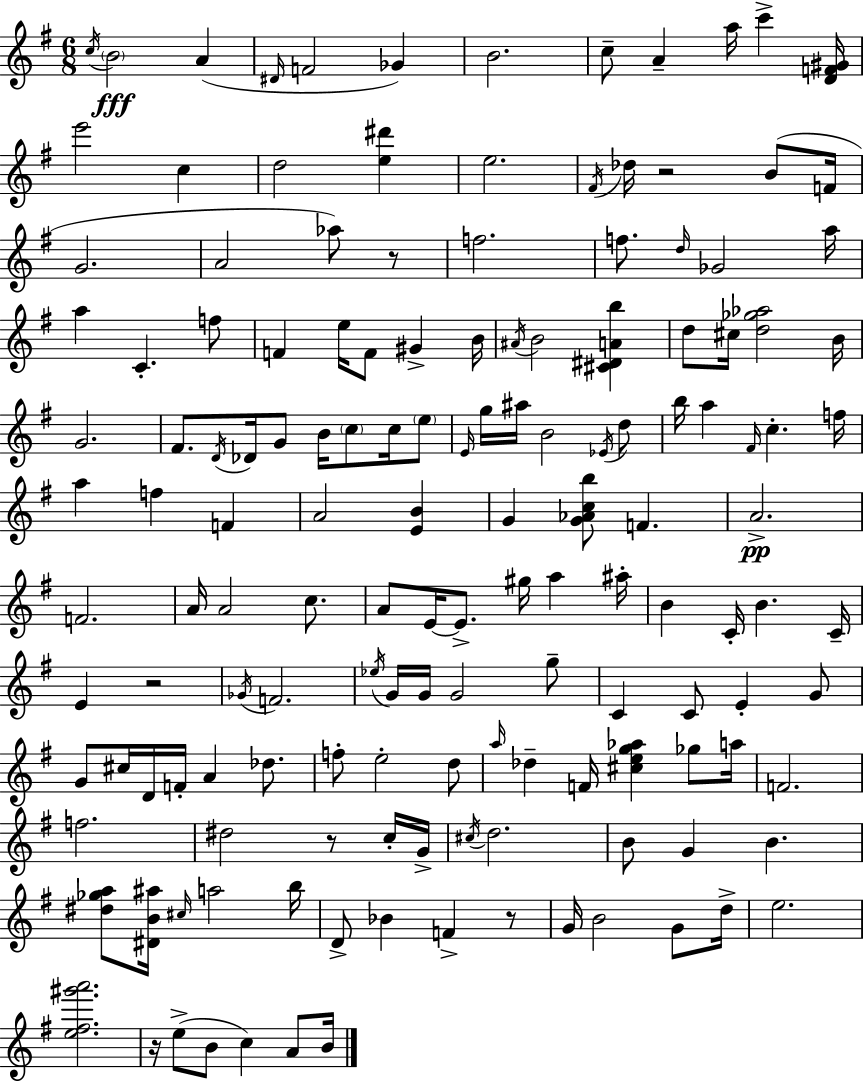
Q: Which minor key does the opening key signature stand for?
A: E minor